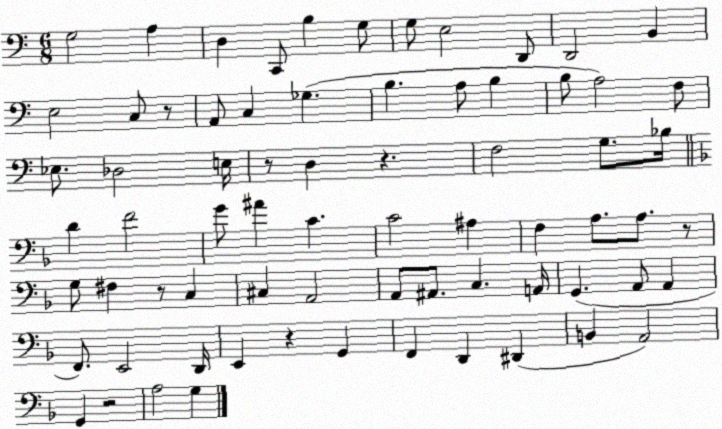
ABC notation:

X:1
T:
M:6/8
L:1/8
K:C clef=bass
G,4 A,2 | D,2 C,, B,2 G, | G, E,4 D,, | D,,4 B,,2 |
E,4 C, z | A,, C,2 (_G,3 | B,3 A, B,2 | B, A,4) F, |
_E,3/2 _D,4 =E,/2 | z D,2 z3 | F,4 G,3/2 _B,/2 ||
K:F clef=bass
D2 F4 | G ^A2 C3 | C4 ^A,2 | F,2 A,3/2 A,3/2 z |
G, ^F,2 z C,2 | ^C,2 A,,4 | A,, ^A,,3/2 C,3 =A,,/2 | (G,,3 A,, A,,2 |
F,,3/2) E,,4 D,,/2 | E,,2 z2 G,,2 | F,,2 D,,2 (^D,,2 | =B,,2 A,,4) |
G,,2 z4 | A,4 G,2 |]